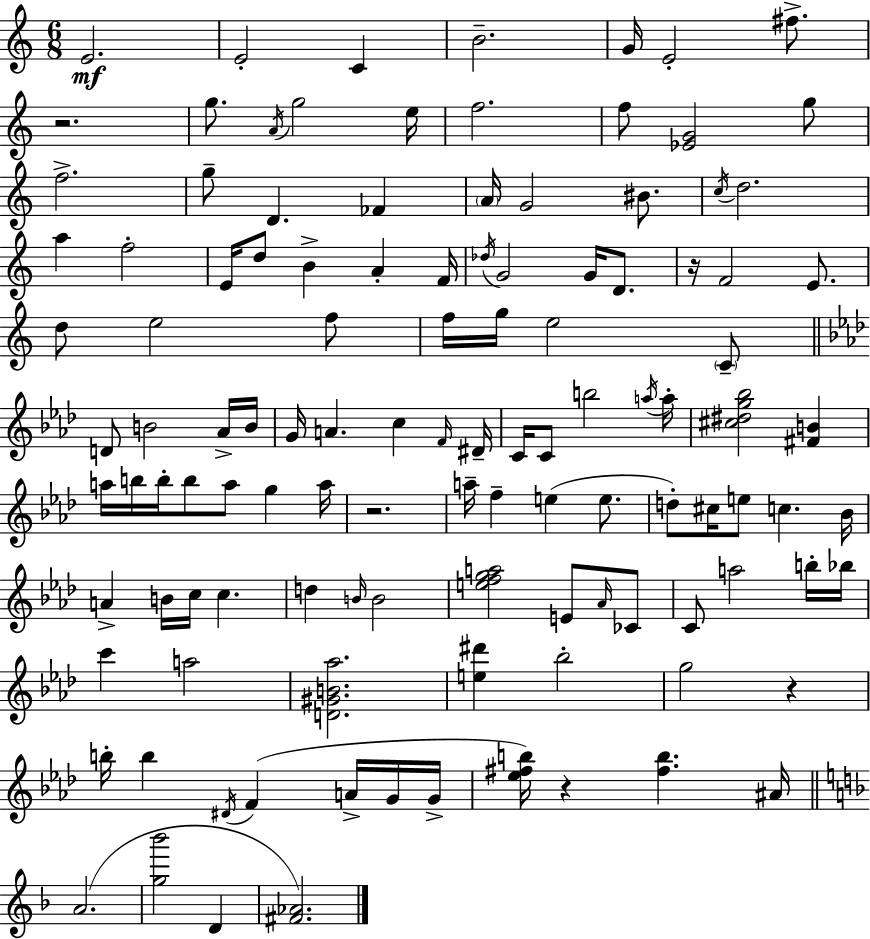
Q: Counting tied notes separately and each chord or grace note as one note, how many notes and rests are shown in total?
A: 116